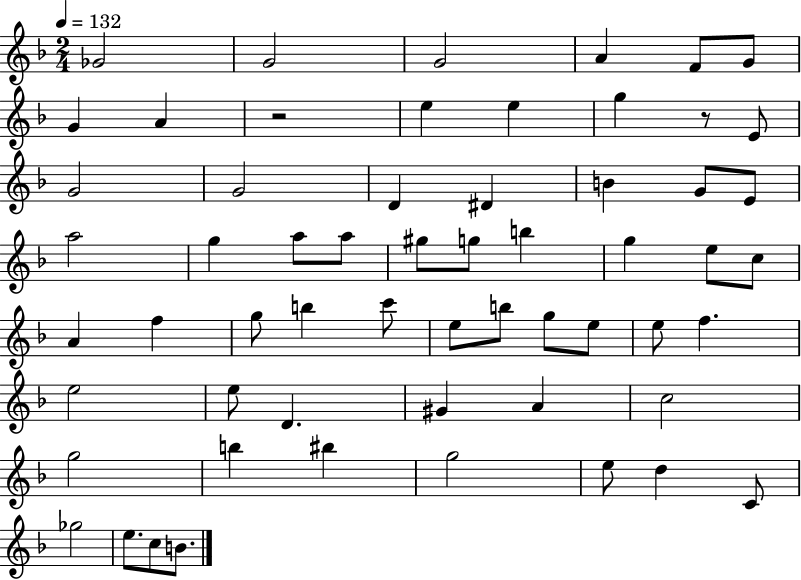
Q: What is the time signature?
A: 2/4